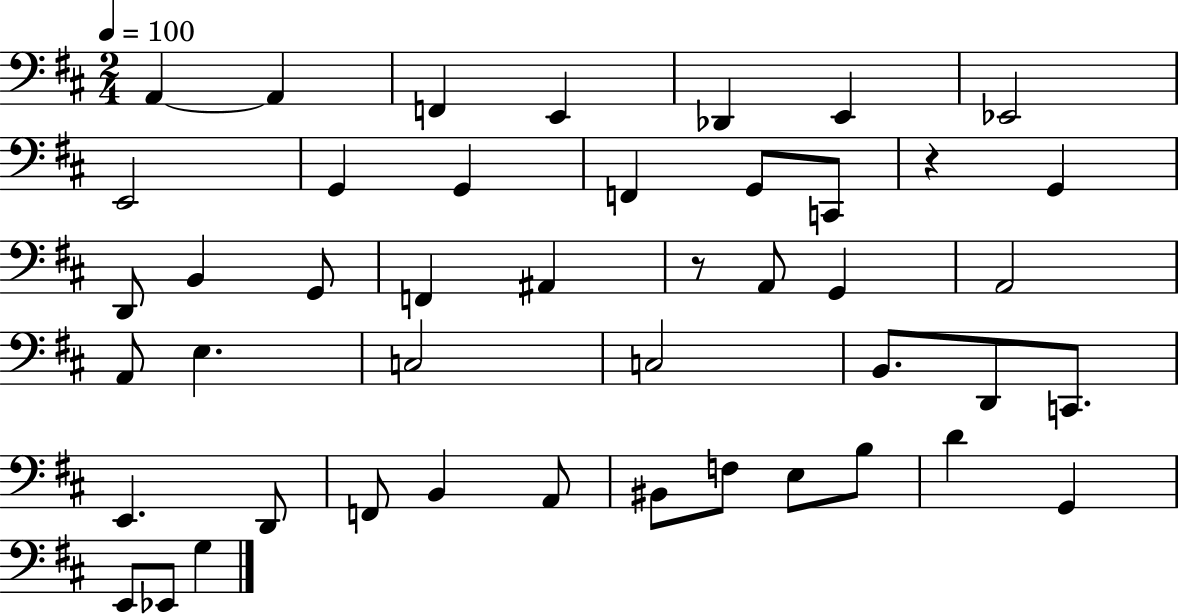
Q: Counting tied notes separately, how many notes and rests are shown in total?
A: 45